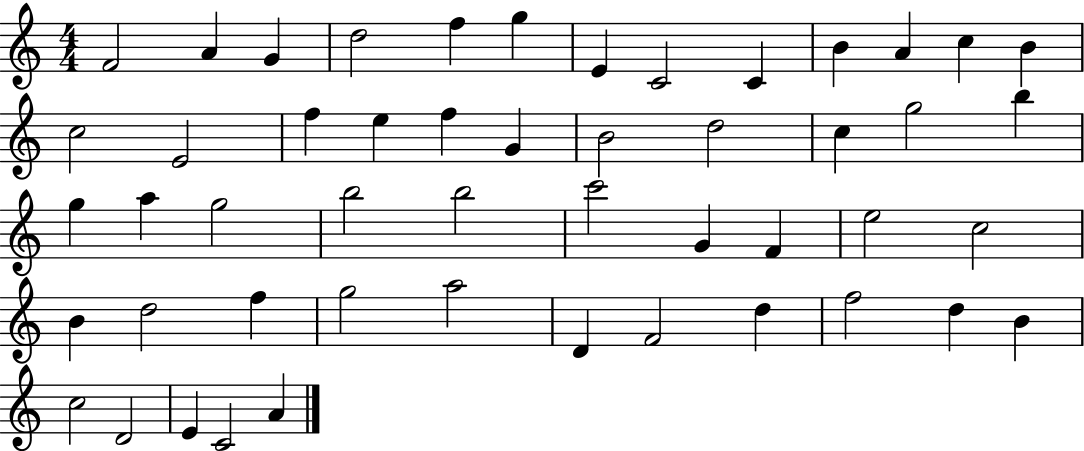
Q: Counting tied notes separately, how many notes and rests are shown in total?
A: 50